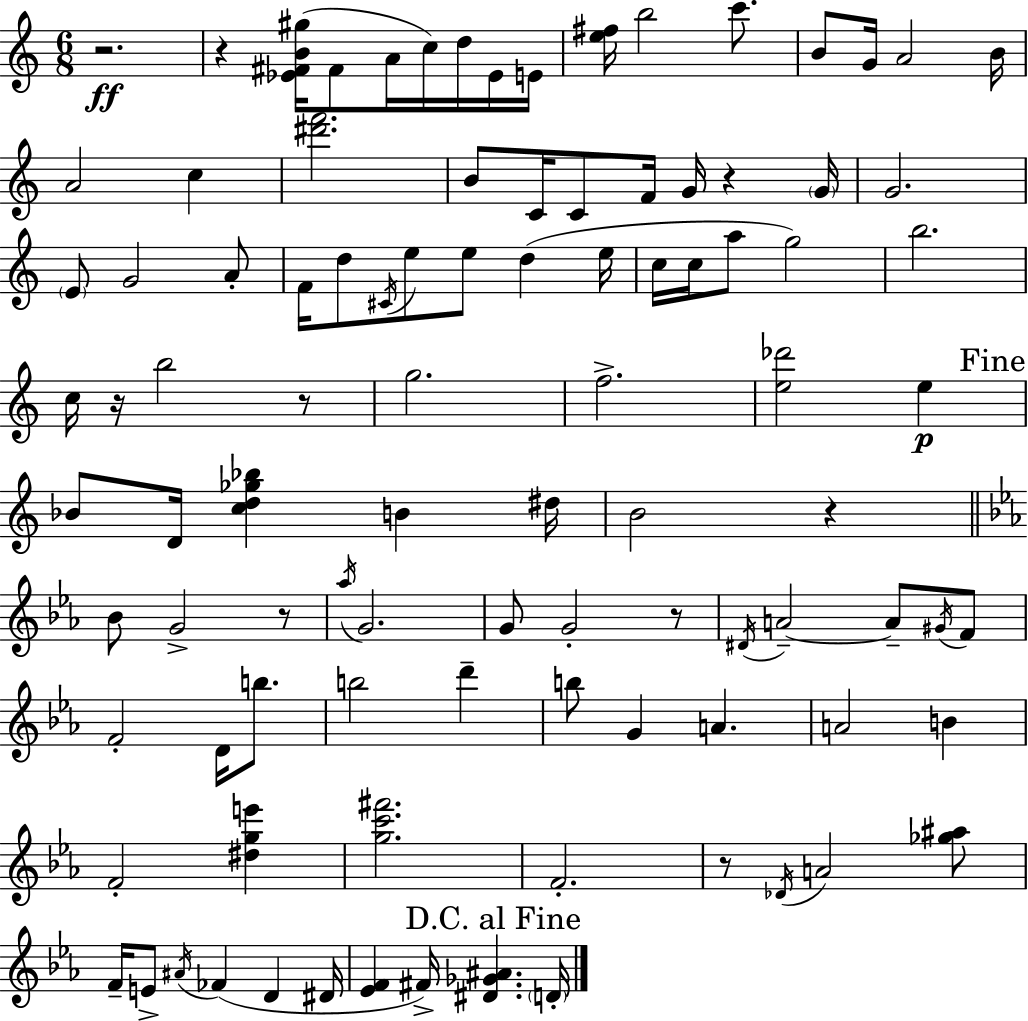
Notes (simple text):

R/h. R/q [Eb4,F#4,B4,G#5]/s F#4/e A4/s C5/s D5/s Eb4/s E4/s [E5,F#5]/s B5/h C6/e. B4/e G4/s A4/h B4/s A4/h C5/q [D#6,F6]/h. B4/e C4/s C4/e F4/s G4/s R/q G4/s G4/h. E4/e G4/h A4/e F4/s D5/e {C#4/s} E5/e E5/e D5/q E5/s C5/s C5/s A5/e G5/h B5/h. C5/s R/s B5/h R/e G5/h. F5/h. [E5,Db6]/h E5/q Bb4/e D4/s [C5,D5,Gb5,Bb5]/q B4/q D#5/s B4/h R/q Bb4/e G4/h R/e {Ab5/s} G4/h. G4/e G4/h R/e {D#4/s} A4/h A4/e {G#4/s} F4/e F4/h D4/s B5/e. B5/h D6/q B5/e G4/q A4/q. A4/h B4/q F4/h [D#5,G5,E6]/q [G5,C6,F#6]/h. F4/h. R/e {Db4/s} A4/h [Gb5,A#5]/e F4/s E4/e {A#4/s} Fb4/q D4/q D#4/s [Eb4,F4]/q F#4/s [D#4,Gb4,A#4]/q. D4/s